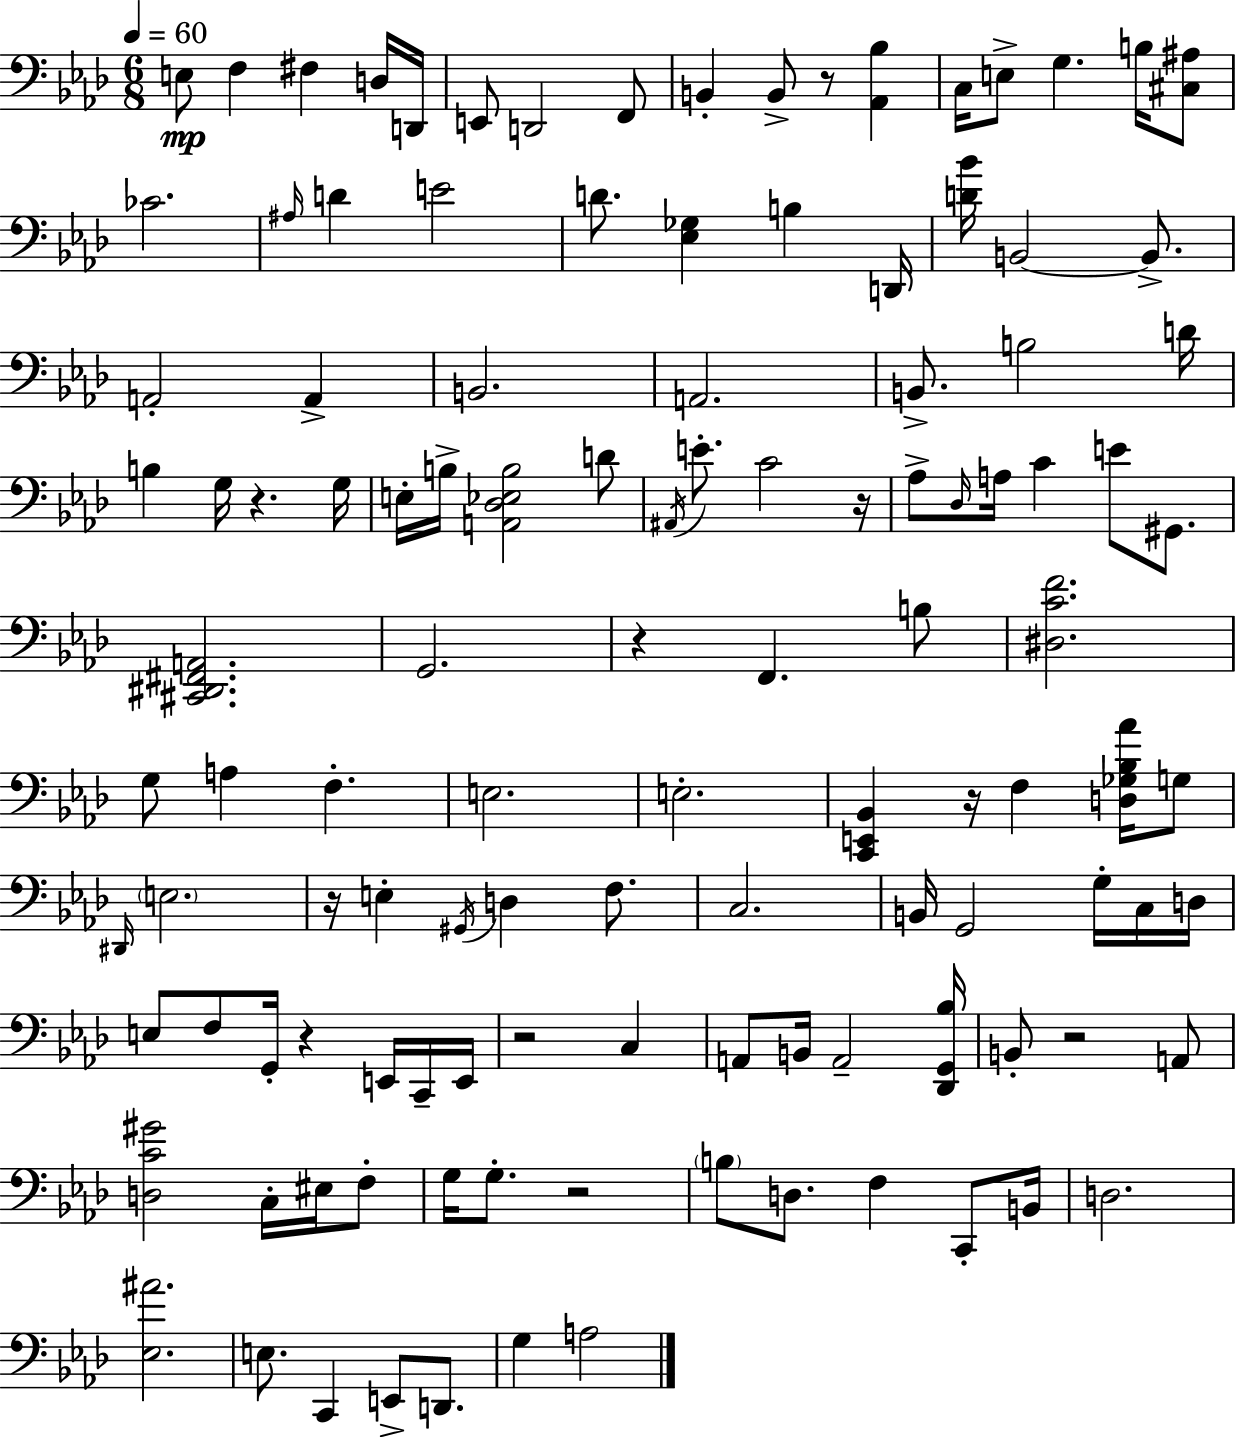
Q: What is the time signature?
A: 6/8